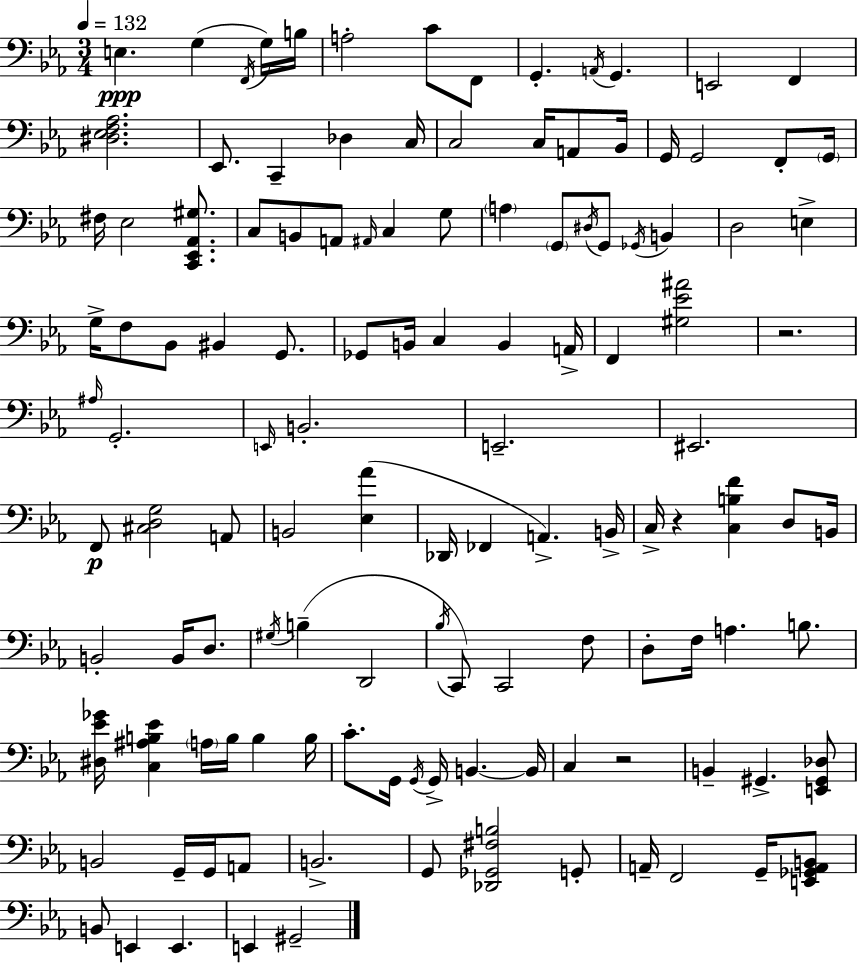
E3/q. G3/q {F2/s} G3/s B3/s A3/h C4/e F2/e G2/q. {A2/s} G2/q. E2/h F2/q [D#3,Eb3,F3,Ab3]/h. Eb2/e. C2/q Db3/q C3/s C3/h C3/s A2/e Bb2/s G2/s G2/h F2/e G2/s F#3/s Eb3/h [C2,Eb2,Ab2,G#3]/e. C3/e B2/e A2/e {A#2/s} C3/q G3/e A3/q G2/e {D#3/s} G2/e {Gb2/s} B2/q D3/h E3/q G3/s F3/e Bb2/e B#2/q G2/e. Gb2/e B2/s C3/q B2/q A2/s F2/q [G#3,Eb4,A#4]/h R/h. {A#3/s} G2/h. {E2/s} B2/h. E2/h. E#2/h. F2/e [C#3,D3,G3]/h A2/e B2/h [Eb3,Ab4]/q Db2/s Fb2/q A2/q. B2/s C3/s R/q [C3,B3,F4]/q D3/e B2/s B2/h B2/s D3/e. {G#3/s} B3/q D2/h {Bb3/s} C2/e C2/h F3/e D3/e F3/s A3/q. B3/e. [D#3,Eb4,Gb4]/s [C3,A#3,B3,Eb4]/q A3/s B3/s B3/q B3/s C4/e. G2/s {G2/s} G2/s B2/q. B2/s C3/q R/h B2/q G#2/q. [E2,G#2,Db3]/e B2/h G2/s G2/s A2/e B2/h. G2/e [Db2,Gb2,F#3,B3]/h G2/e A2/s F2/h G2/s [E2,Gb2,A2,B2]/e B2/e E2/q E2/q. E2/q G#2/h